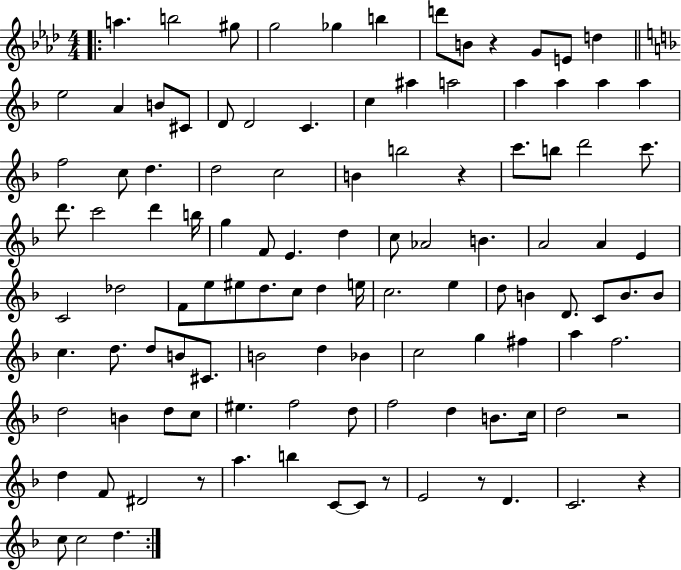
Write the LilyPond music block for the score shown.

{
  \clef treble
  \numericTimeSignature
  \time 4/4
  \key aes \major
  \repeat volta 2 { \bar ".|:" a''4. b''2 gis''8 | g''2 ges''4 b''4 | d'''8 b'8 r4 g'8 e'8 d''4 | \bar "||" \break \key f \major e''2 a'4 b'8 cis'8 | d'8 d'2 c'4. | c''4 ais''4 a''2 | a''4 a''4 a''4 a''4 | \break f''2 c''8 d''4. | d''2 c''2 | b'4 b''2 r4 | c'''8. b''8 d'''2 c'''8. | \break d'''8. c'''2 d'''4 b''16 | g''4 f'8 e'4. d''4 | c''8 aes'2 b'4. | a'2 a'4 e'4 | \break c'2 des''2 | f'8 e''8 eis''8 d''8. c''8 d''4 e''16 | c''2. e''4 | d''8 b'4 d'8. c'8 b'8. b'8 | \break c''4. d''8. d''8 b'8 cis'8. | b'2 d''4 bes'4 | c''2 g''4 fis''4 | a''4 f''2. | \break d''2 b'4 d''8 c''8 | eis''4. f''2 d''8 | f''2 d''4 b'8. c''16 | d''2 r2 | \break d''4 f'8 dis'2 r8 | a''4. b''4 c'8~ c'8 r8 | e'2 r8 d'4. | c'2. r4 | \break c''8 c''2 d''4. | }
}